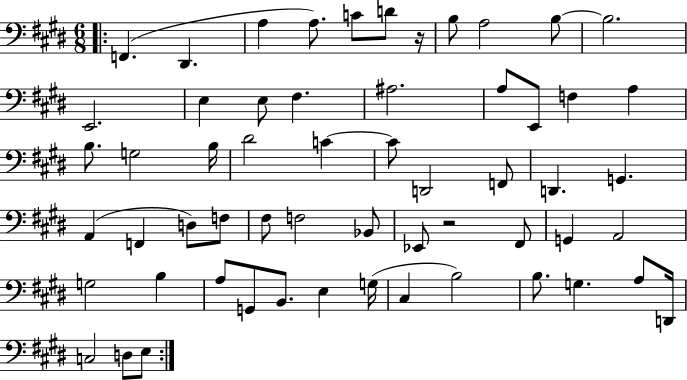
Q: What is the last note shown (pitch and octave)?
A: E3